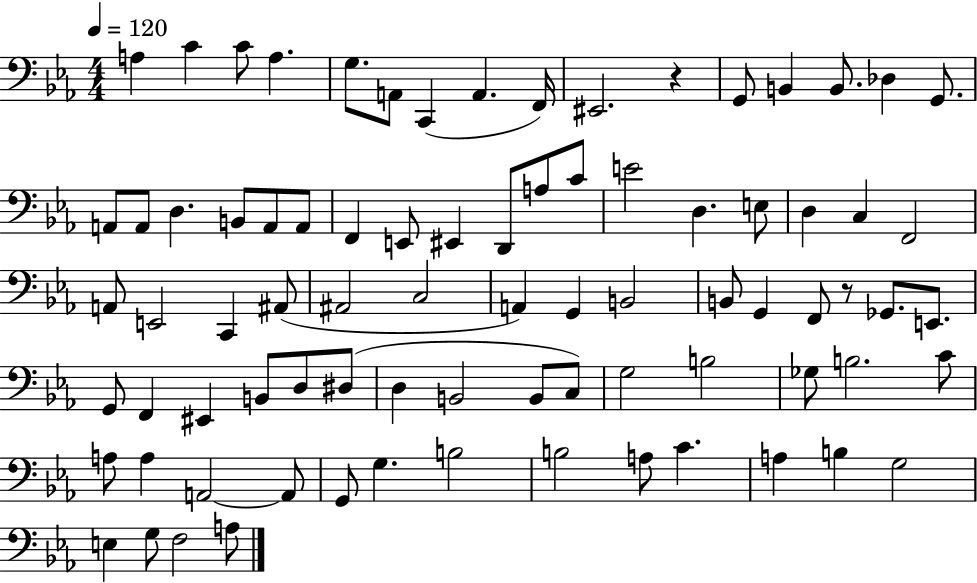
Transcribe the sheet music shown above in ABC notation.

X:1
T:
M:4/4
L:1/8
Q:1/4=120
K:Eb clef=bass
=A,2 C2 C =A,3 | G,3/2 =A,, (C,,2 =A,,3 F,,/2) | ^E,,6 z2 | G,, =B,,2 =B,,3/2 _D,2 G,,3/2 |
=A,, =A,, D,3 =B,, =A,, =A,, | F,,2 =E,, ^E,,2 D,, =A, C | =E4 D,3 =E, | D,2 C,2 F,,4 |
=A,, =E,,4 C,,2 (^A,, | ^A,,4 C,4 | =A,,2) G,,2 =B,,4 | =B,, G,,2 F,, z _G,,3/2 =E,,3/2 |
G,, F,,2 ^E,,2 =B,, D, (^D, | D,2 =B,,4 =B,, C,) | G,4 =B,4 | _G, =B,6 C |
=A, =A,2 =A,,4- =A,, | G,, G,3 =B,4 | =B,4 =A, C3 | =A,2 =B,2 G,4 |
=E,2 G, F,4 =A, |]